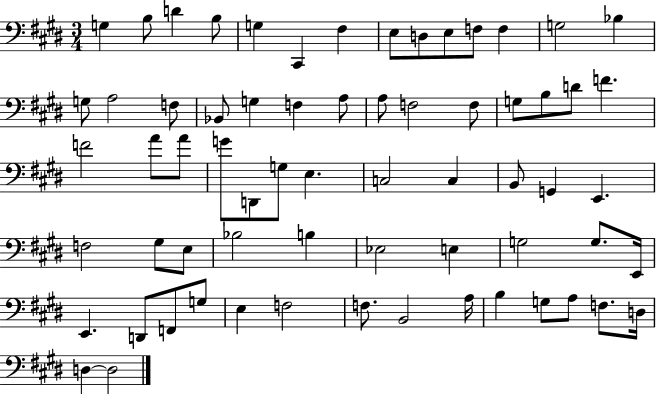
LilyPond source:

{
  \clef bass
  \numericTimeSignature
  \time 3/4
  \key e \major
  g4 b8 d'4 b8 | g4 cis,4 fis4 | e8 d8 e8 f8 f4 | g2 bes4 | \break g8 a2 f8 | bes,8 g4 f4 a8 | a8 f2 f8 | g8 b8 d'8 f'4. | \break f'2 a'8 a'8 | g'8 d,8 g8 e4. | c2 c4 | b,8 g,4 e,4. | \break f2 gis8 e8 | bes2 b4 | ees2 e4 | g2 g8. e,16 | \break e,4. d,8 f,8 g8 | e4 f2 | f8. b,2 a16 | b4 g8 a8 f8. d16 | \break d4~ d2 | \bar "|."
}